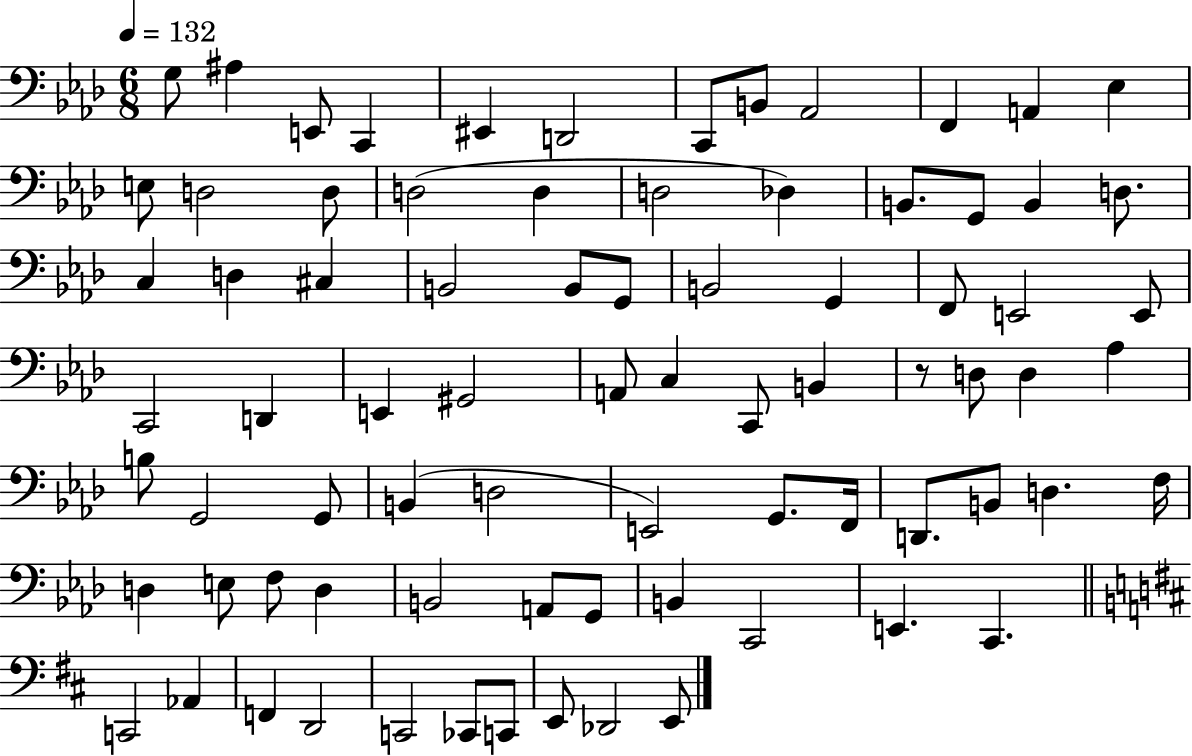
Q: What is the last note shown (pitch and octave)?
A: E2